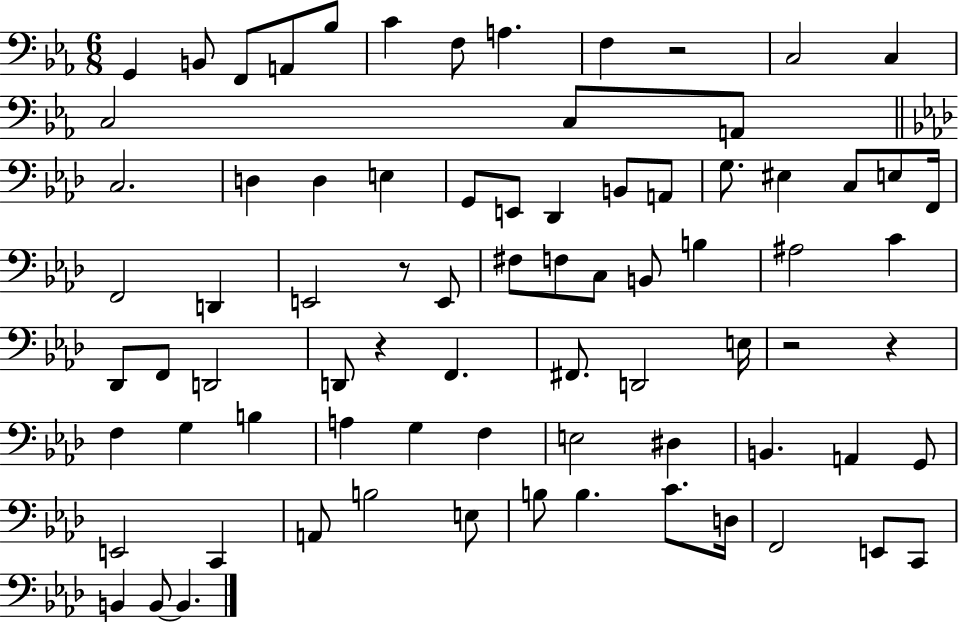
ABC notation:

X:1
T:
M:6/8
L:1/8
K:Eb clef=bass
G,,2 =B,, F,, =A,, _B, | C2 F, =A,3 | F,2 z4 | C,4 C,2 |
C,4 C, =A,, ||
K:Fm clef=bass
C,6 | =D,2 =D,2 =E,2 | G,, =E,, D,,2 =B,, =A,, | G,3/2 ^E,2 C, =E, F,,/2 |
F,,4 =D,,2 | =E,,4 z =E,, | ^F, =F, C, =B,, =B,2 | ^A,4 C2 |
D,, F,, =D,,4 | =D,, z2 F,,3 | ^F,,3/2 =D,,4 =E,/2 | z4 z2 |
F,2 G,2 =B,2 | =A,2 G,2 F,2 | =E,4 ^D,2 | =B,,3 =A,,2 G,, |
=E,,4 C,,2 | =A,, =B,4 =E, | =B, =B,3 C3/2 =D,/2 | F,,4 =E,, C,, |
=B,,2 =B,,- =B,,3 |]